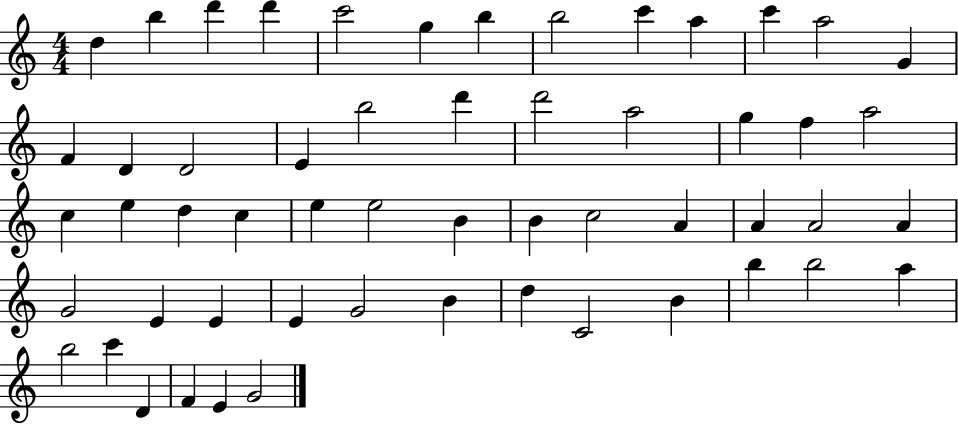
X:1
T:
M:4/4
L:1/8
K:C
d2 b2 d'2 d'2 | c'4 g2 b2 | b4 c'2 a2 | c'2 a4 G2 |
F2 D2 D4 | E2 b4 d'2 | d'4 a4 | g2 f2 a4 |
c2 e2 d2 c2 | e2 e4 B2 | B2 c4 A2 | A2 A4 A2 |
G4 E2 E2 | E2 G4 B2 | d2 C4 B2 | b2 b4 a2 |
b4 c'2 D2 | F2 E2 G4 |]